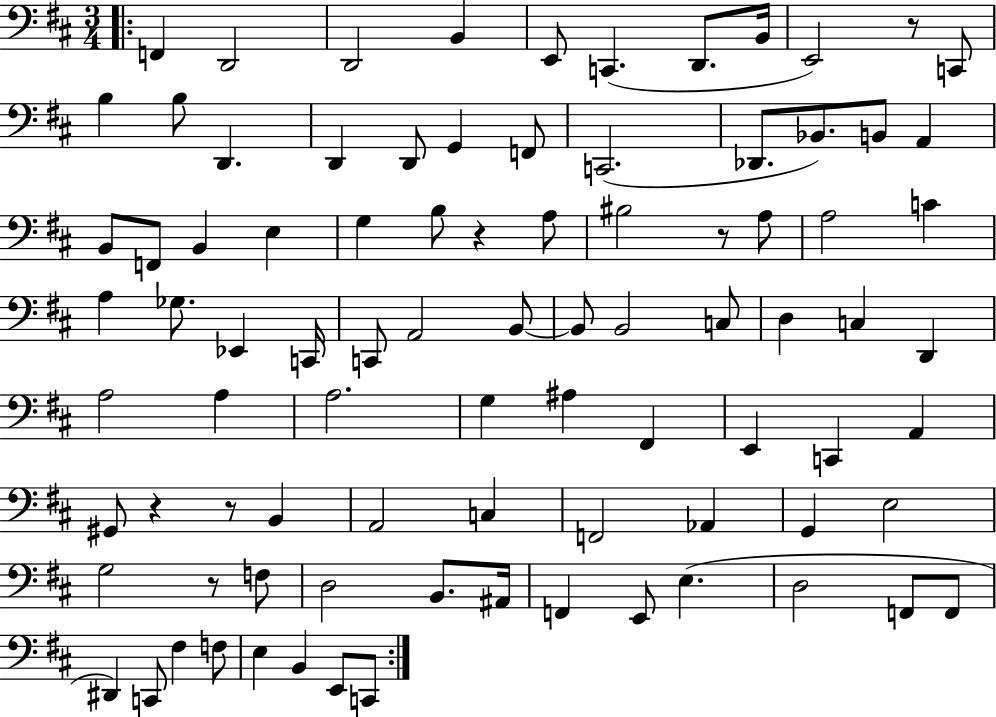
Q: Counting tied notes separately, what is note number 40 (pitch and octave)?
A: B2